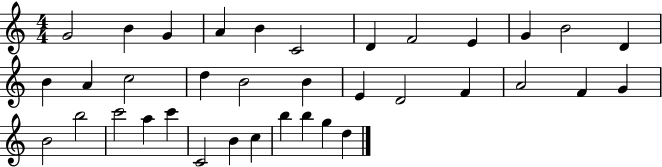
{
  \clef treble
  \numericTimeSignature
  \time 4/4
  \key c \major
  g'2 b'4 g'4 | a'4 b'4 c'2 | d'4 f'2 e'4 | g'4 b'2 d'4 | \break b'4 a'4 c''2 | d''4 b'2 b'4 | e'4 d'2 f'4 | a'2 f'4 g'4 | \break b'2 b''2 | c'''2 a''4 c'''4 | c'2 b'4 c''4 | b''4 b''4 g''4 d''4 | \break \bar "|."
}